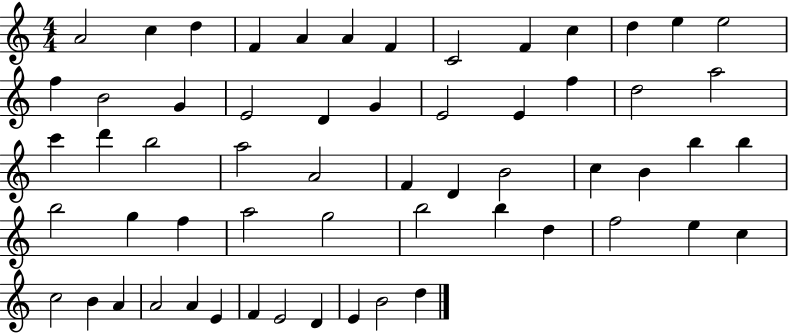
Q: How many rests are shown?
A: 0